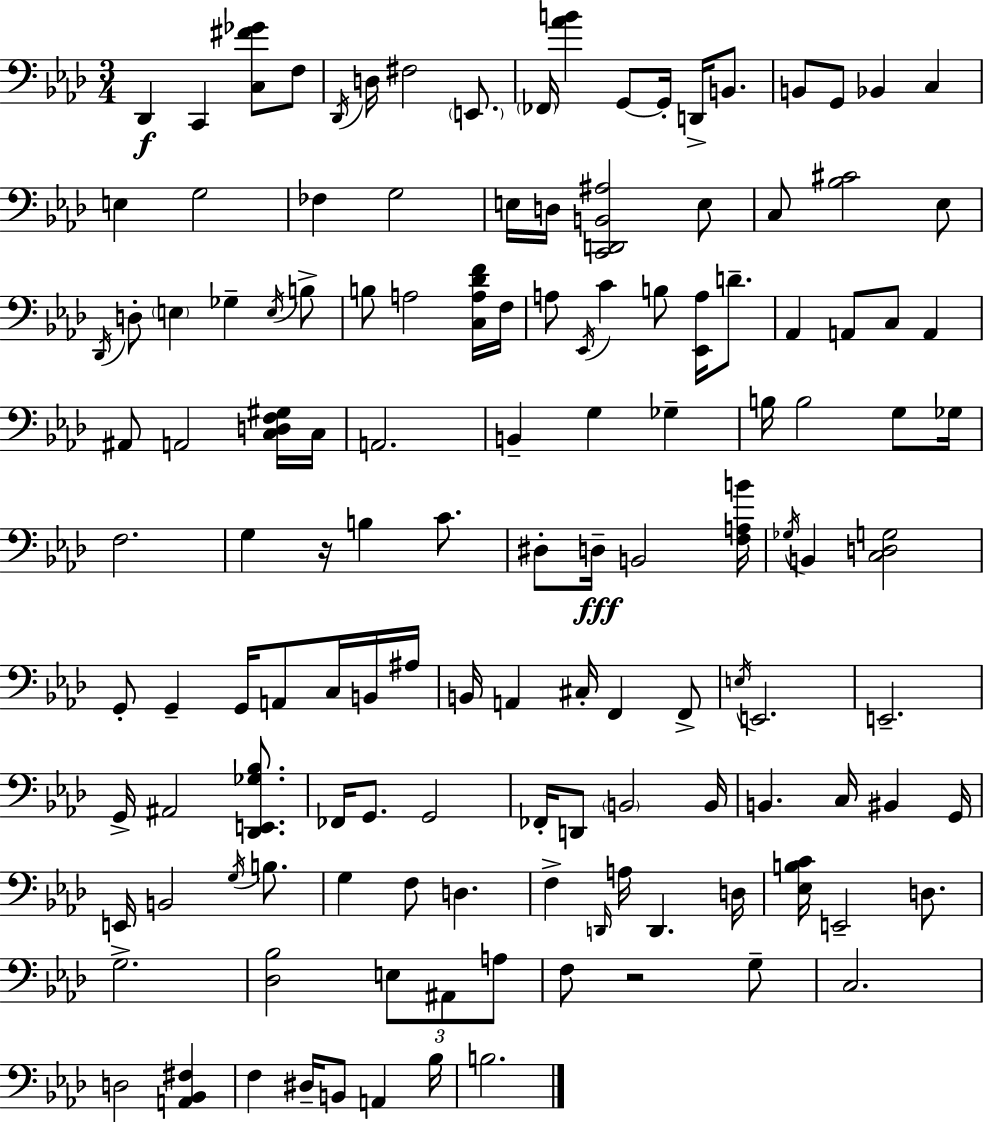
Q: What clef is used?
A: bass